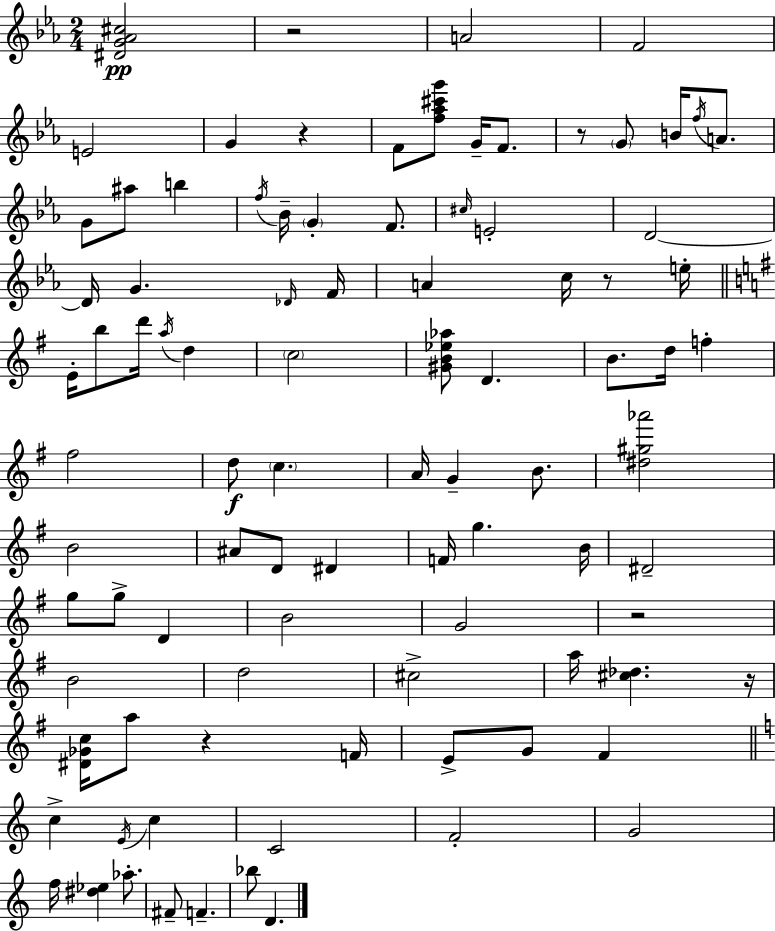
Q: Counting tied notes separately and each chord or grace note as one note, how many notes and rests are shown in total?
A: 92